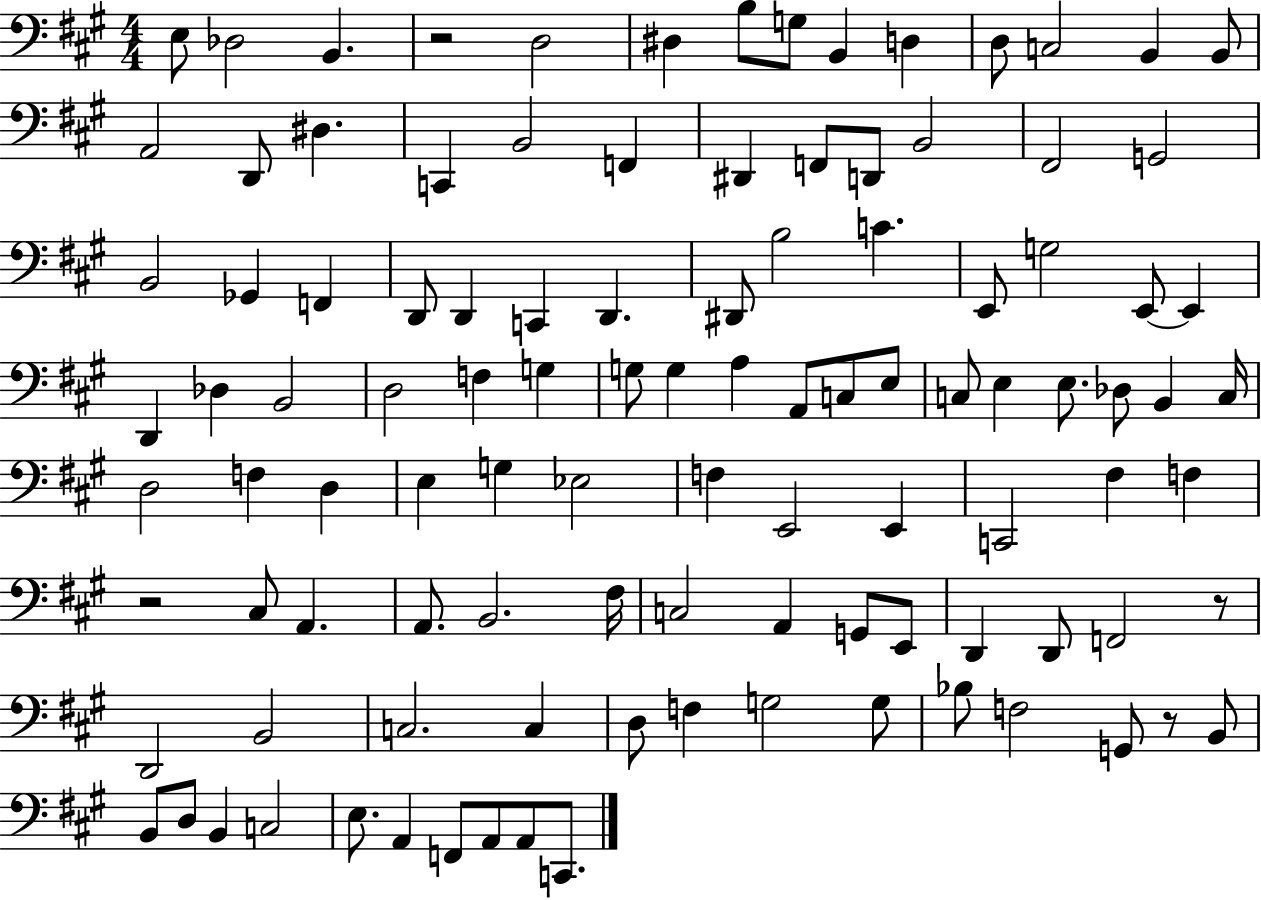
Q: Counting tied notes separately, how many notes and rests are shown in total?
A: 107